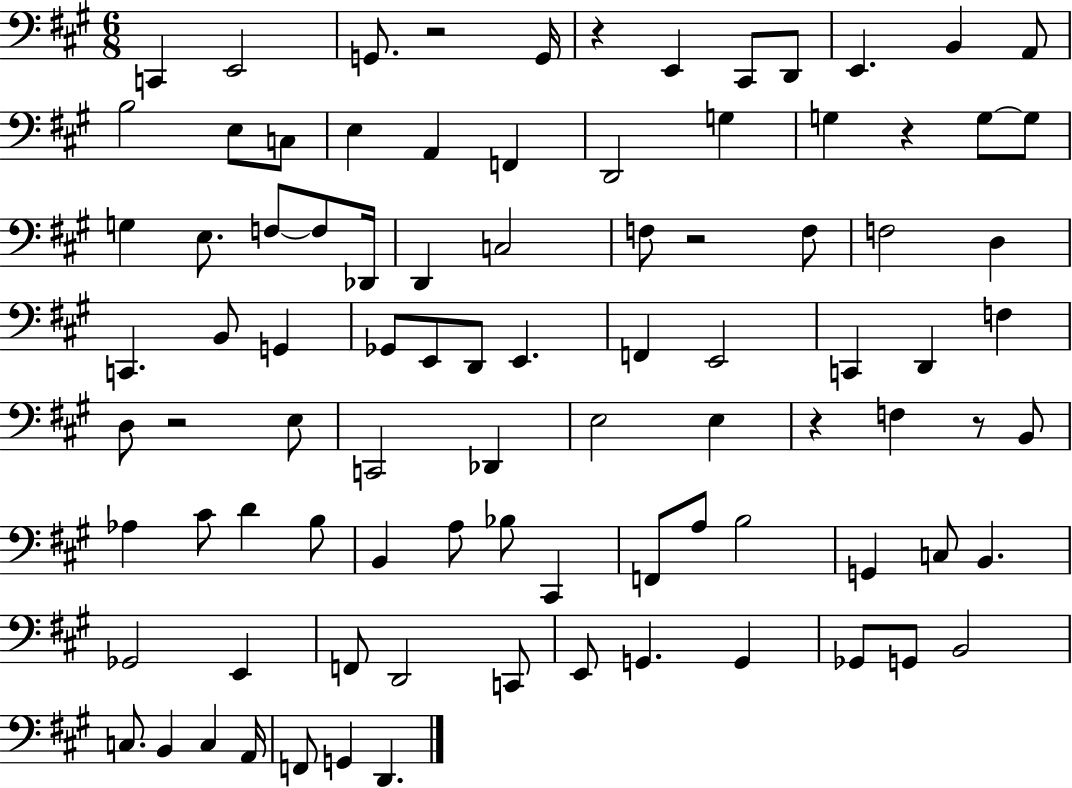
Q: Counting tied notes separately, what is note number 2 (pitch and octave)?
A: E2